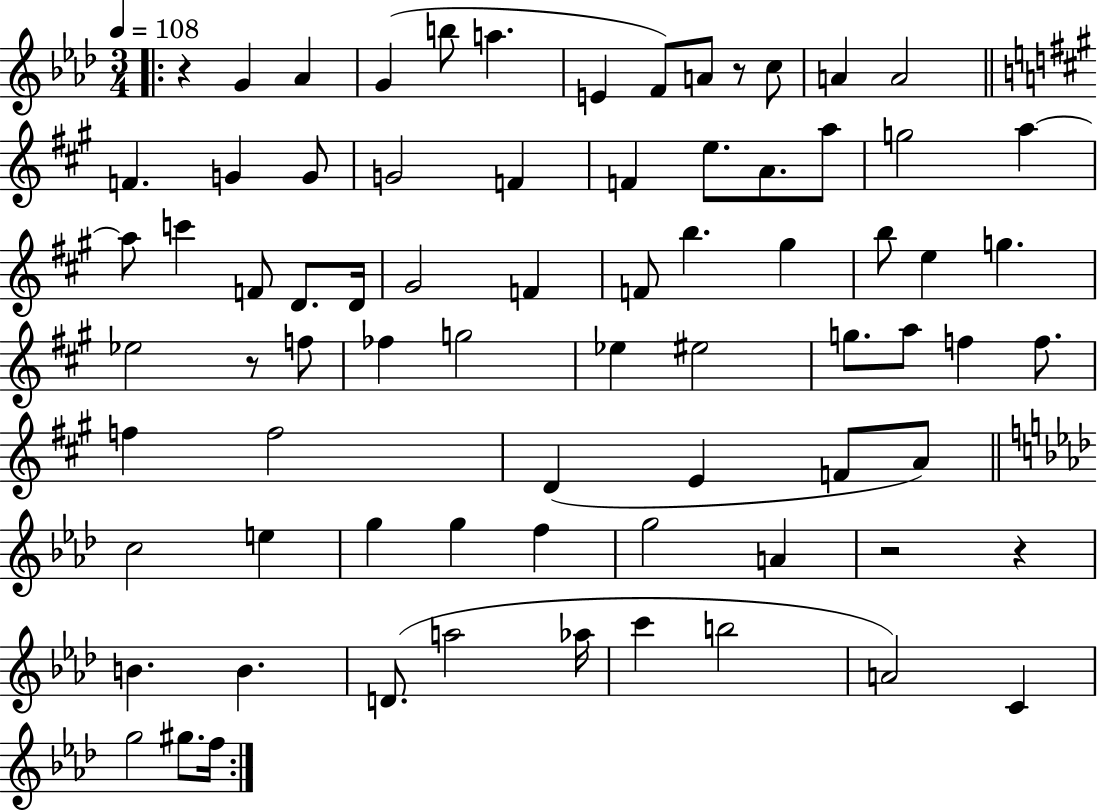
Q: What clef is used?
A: treble